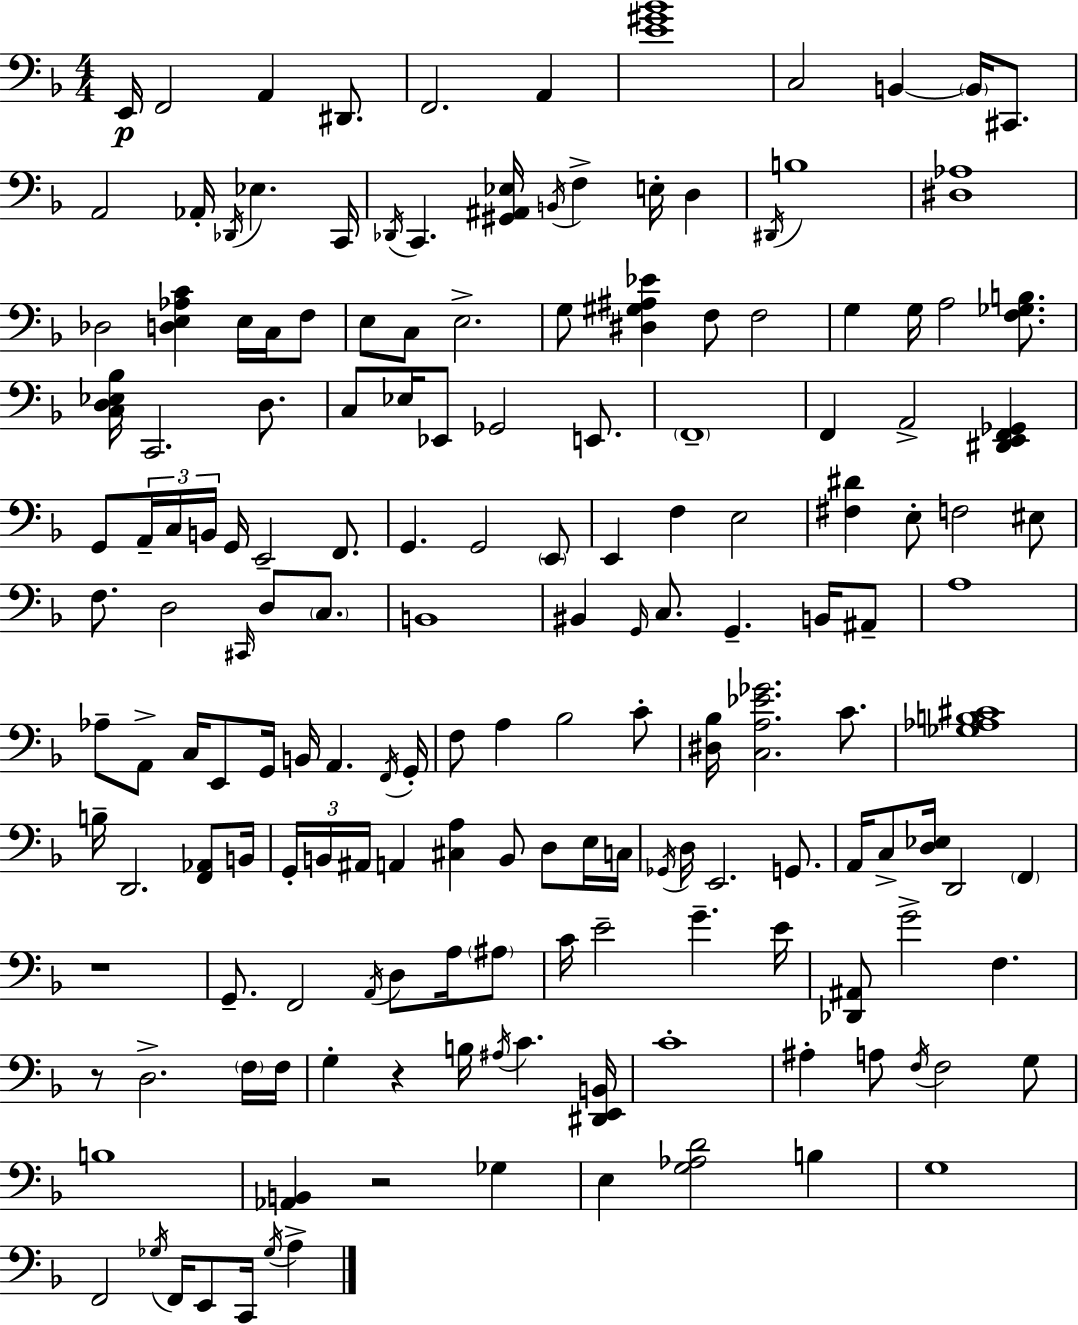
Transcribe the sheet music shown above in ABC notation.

X:1
T:
M:4/4
L:1/8
K:F clef=bass
!p!E,,/2 F,,4 A,,2 ^D,,3/2 | F,,6 A,,2 | [E^GB]8 | C,4 =B,,2- =B,,/2 ^C,,3/2 |
A,,4 ._A,,/2 {/_D,,/2} _E,3 C,,/2 | {/_D,,/2} C,,3 [^G,,^A,,_E,]/2 {/=B,,/2} !accent!F,2 .=E,/2 =D,2 | {/^D,,/2} =B,8 | [^D,_A,]8 |
_D,4 [=D,E,_A,C]2 E,/2 C,/2 F, | E, C, !accent!E,6 | G, [^D,^G,^A,_E]2 F, F,4 | G,2 G,/2 A,4 [F,_G,=B,]3/2 |
[C,D,_E,B,]/2 C,,6 D,3/2 | C, _E,/2 _E,, _G,,4 =E,,3/2 | !tenuto!F,,8 | F,,2 !accent!A,,4 [^D,,E,,F,,_G,,]2 |
G,, (3!tenuto!A,,/2 C,/2 =B,,/2 G,,/2 !tenuto!E,,4 F,,3/2 | G,,3 G,,4 E,, | E,,2 F,2 E,4 | [^F,^D]2 .E, =F,4 ^E, |
F,3/2 D,4 {^C,,/2} D, =C,3/2 | =B,,8 | ^B,,2 {G,,/2} C,3/2 !tenuto!G,,3 =B,,/2 !tenuto!^A,, | A,8 |
!tenuto!_A, !accent!=A,, C,/2 E,, G,,/2 =B,,/2 =A,,3 {/F,,/2} .G,,/2 | F, A,2 B,4 .C | [^D,B,]/2 [C,A,_E_G]6 C3/2 | [_G,_A,=B,^C]8 |
!tenuto!=B,/2 D,,6 [F,,_A,,] =B,,/2 | (3.G,,/2 =B,,/2 ^A,,/2 =A,,2 [^C,=A,]2 =B,, D, E,/2 =C,/2 | {/_G,,/2} D,/2 E,,6 =G,,3/2 | A,,/2 !accent!C, [D,_E,]/2 D,,4 F,,2 |
z8 | !tenuto!G,,3/2 F,,4 {/A,,/2} D, A,/2 ^A, | C/2 !tenuto!E4 !tenuto!G3 E/2 | [_D,,^A,,] !accent!G4 F,3 |
z !accent!D,6 F,/2 F,/2 | .G,2 z2 =B,/2 {/^A,/2} C3 [^D,,E,,=B,,]/2 | .C8 | .^A,2 =A, {/F,/2} F,4 G, |
=B,8 | [_A,,=B,,]2 z4 _G,2 | E,2 [G,_A,D]4 =B,2 | G,8 |
F,,4 {/_G,/2} F,,/2 E,, C,,/2 {/_G,/2} !accent!A,2 |]